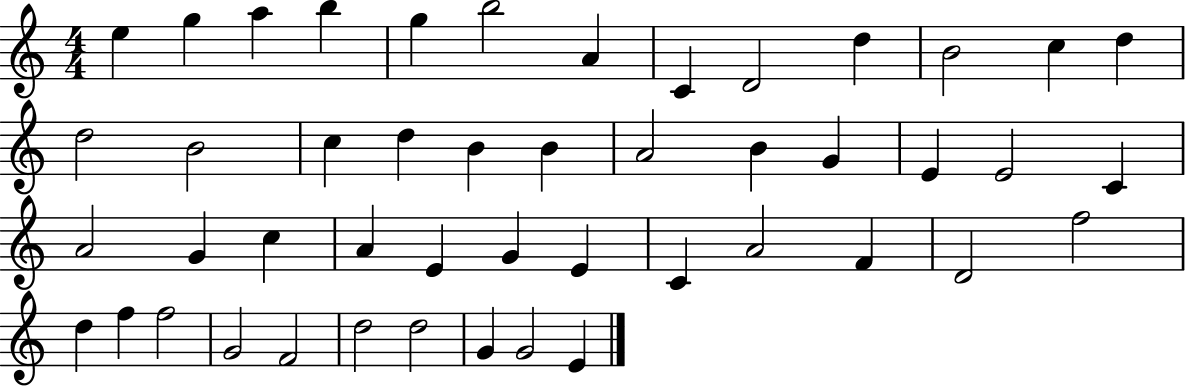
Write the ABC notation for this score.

X:1
T:
M:4/4
L:1/8
K:C
e2 g2 a2 b2 | g2 b4 A2 | C2 D4 d2 | B4 c2 d2 |
d4 B4 | c2 d2 B2 B2 | A4 B2 G2 | E2 E4 C2 |
A4 G2 c2 | A2 E2 G2 E2 | C2 A4 F2 | D4 f4 |
d2 f2 f4 | G4 F4 | d4 d4 | G2 G4 E2 |]